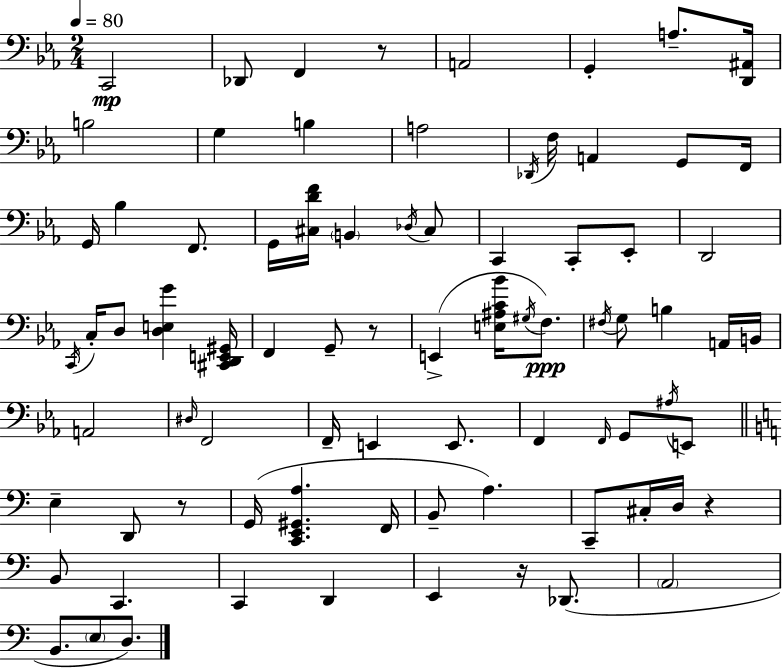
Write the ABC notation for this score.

X:1
T:
M:2/4
L:1/8
Q:1/4=80
K:Eb clef=bass
!mp!C,,4 | _D,, F,,2 z | =A,,4 | .G,,2 !tenuto!=A,3/2 [D,,^A,,]/2 |
=B,4 | G,2 =B,2 | =A,4 | {/_D,,/2} F,/2 =A,,2 G,, F,,/2 |
G,,/2 B,2 F,,3/2 | G,,/2 [^C,DF]/2 =B,,2 {/_D,/2} ^C, | C,,2 .C,, .E,, | D,,4 |
{/C,,/2} .C,/2 D, [D,=E,G]2 [^C,,D,,=E,,^G,,]/2 | F,,2 !tenuto!G,, z | (!accent!=E,,2 [=E,^A,CB]/2 {/^G,/2} !ppp!F,3/2) | {/^F,/2} G, =B,2 =A,,/2 =B,,/2 |
=A,,4 | {^D,/2} F,,4 | !tenuto!F,,/2 =E,,2 =E,,3/2 | F,,2 {F,,/2} G,, {/^A,/2} =E,, ||
K:C clef=bass
!tenuto!E,2 D,, z | (G,,/2 [C,,E,,^G,,A,]3 F,,/2 | !tenuto!B,, A,3) | !tenuto!C,, .^C,/2 D,/2 z2 |
B,, C,,3 | C,,2 D,,2 | E,,2 z/2 (_D,,3/2 | A,,4 |
B,,3/2 E, D,3/2) |]